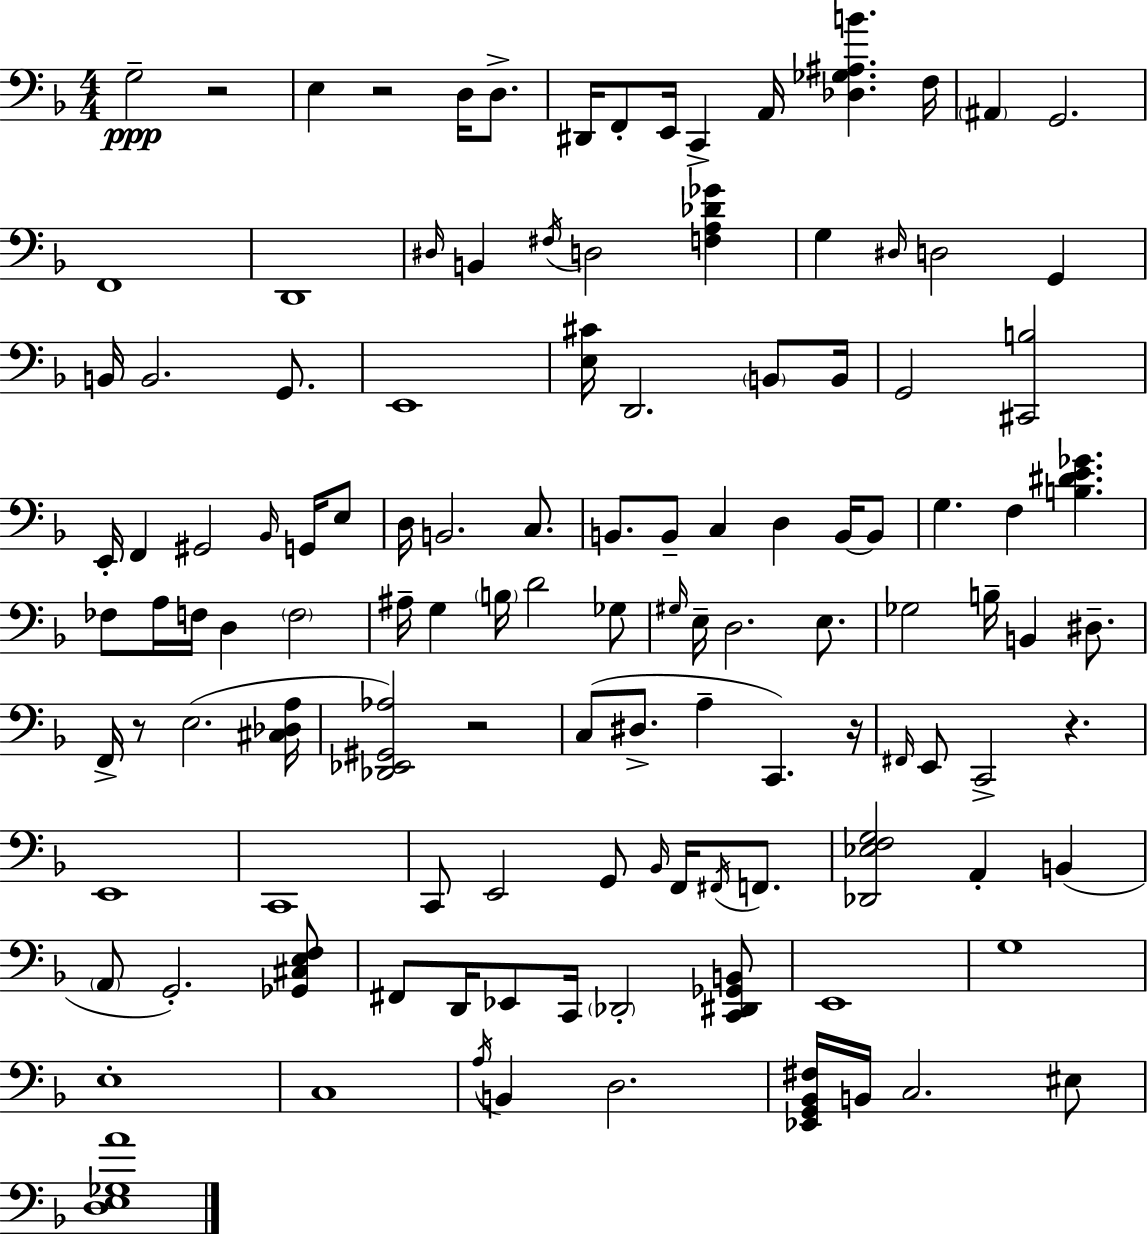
G3/h R/h E3/q R/h D3/s D3/e. D#2/s F2/e E2/s C2/q A2/s [Db3,Gb3,A#3,B4]/q. F3/s A#2/q G2/h. F2/w D2/w {D#3/s} B2/q {F#3/s} D3/h [F3,A3,Db4,Gb4]/q G3/q {D#3/s} D3/h G2/q B2/s B2/h. G2/e. E2/w [E3,C#4]/s D2/h. B2/e B2/s G2/h [C#2,B3]/h E2/s F2/q G#2/h {Bb2/s} G2/s E3/e D3/s B2/h. C3/e. B2/e. B2/e C3/q D3/q B2/s B2/e G3/q. F3/q [B3,D#4,E4,Gb4]/q. Fb3/e A3/s F3/s D3/q F3/h A#3/s G3/q B3/s D4/h Gb3/e {G#3/s} E3/s D3/h. E3/e. Gb3/h B3/s B2/q D#3/e. F2/s R/e E3/h. [C#3,Db3,A3]/s [Db2,Eb2,G#2,Ab3]/h R/h C3/e D#3/e. A3/q C2/q. R/s {F#2/s} E2/e C2/h R/q. E2/w C2/w C2/e E2/h G2/e {Bb2/s} F2/s {F#2/s} F2/e. [Db2,Eb3,F3,G3]/h A2/q B2/q A2/e G2/h. [Gb2,C#3,E3,F3]/e F#2/e D2/s Eb2/e C2/s Db2/h [C2,D#2,Gb2,B2]/e E2/w G3/w E3/w C3/w {A3/s} B2/q D3/h. [Eb2,G2,Bb2,F#3]/s B2/s C3/h. E#3/e [D3,E3,Gb3,A4]/w